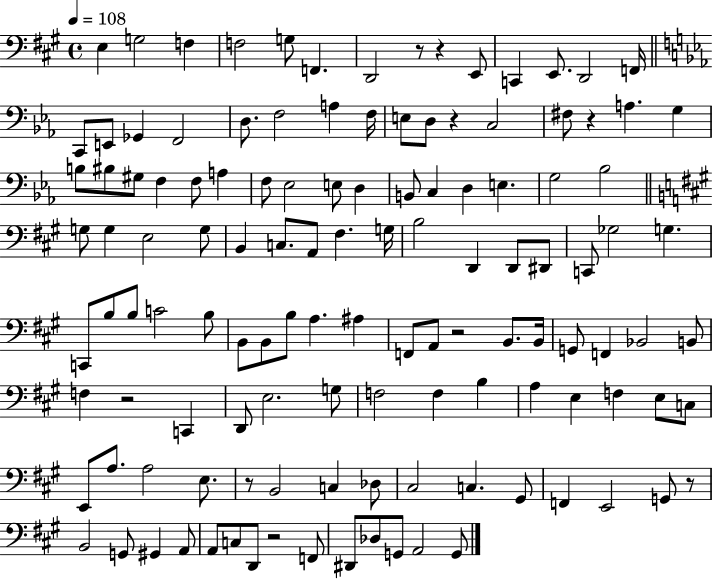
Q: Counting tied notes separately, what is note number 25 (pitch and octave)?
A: A3